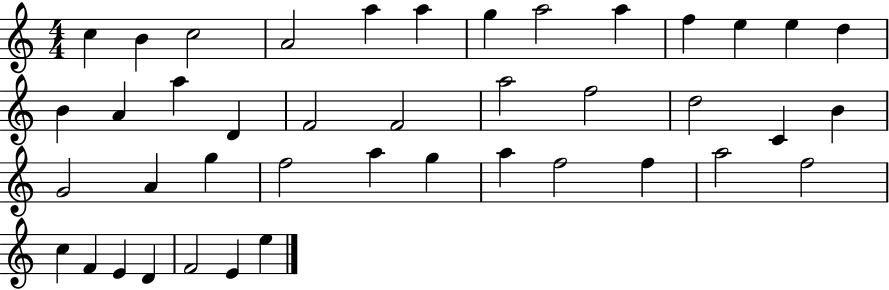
X:1
T:
M:4/4
L:1/8
K:C
c2 B2 c4 | A4 a2 a2 | g2 a4 a2 | f2 e2 e2 d2 |
B2 A2 a2 D2 | F4 F4 | a4 f4 | d4 C2 B2 |
G4 A2 g2 | f4 a2 g2 | a2 f4 f2 | a4 f4 |
c2 F2 E2 D2 | F4 E2 e2 |]